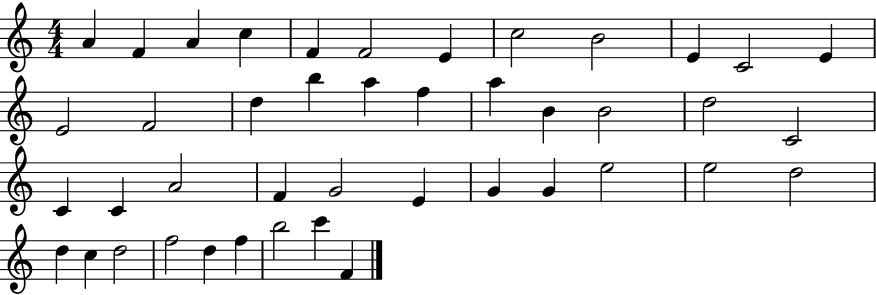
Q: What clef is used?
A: treble